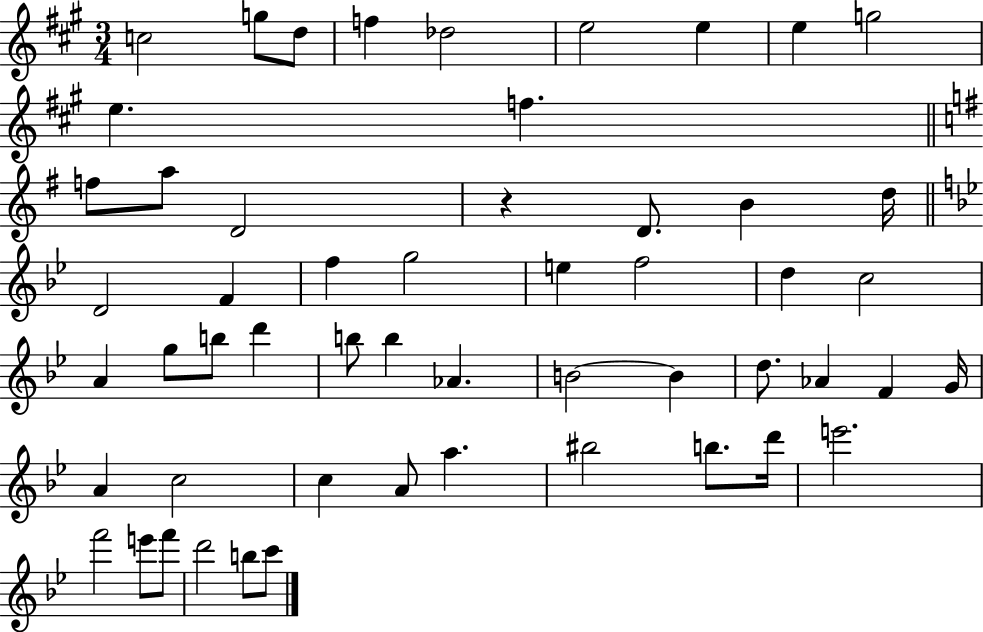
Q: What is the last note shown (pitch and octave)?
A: C6